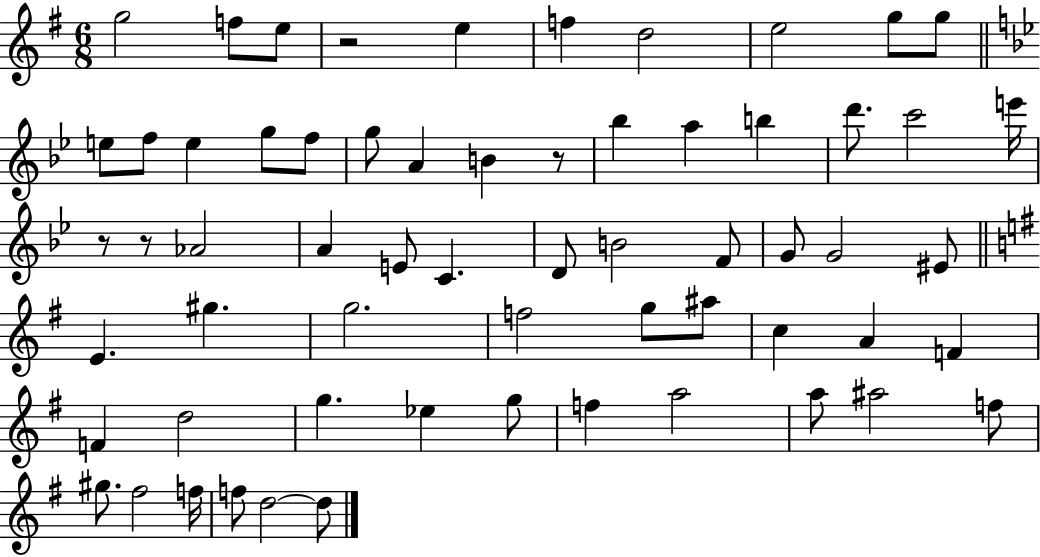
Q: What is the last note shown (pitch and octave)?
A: D5